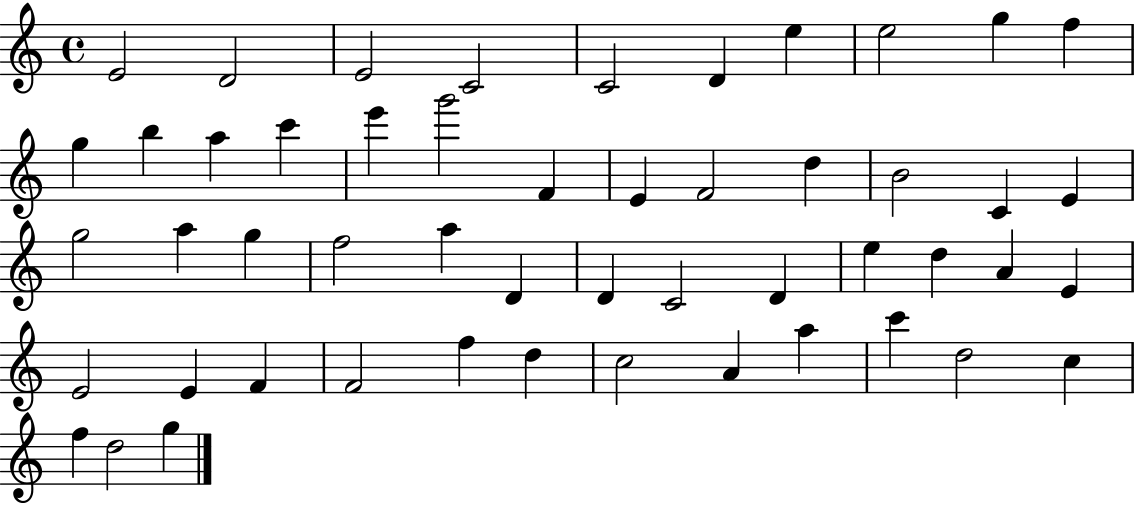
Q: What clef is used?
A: treble